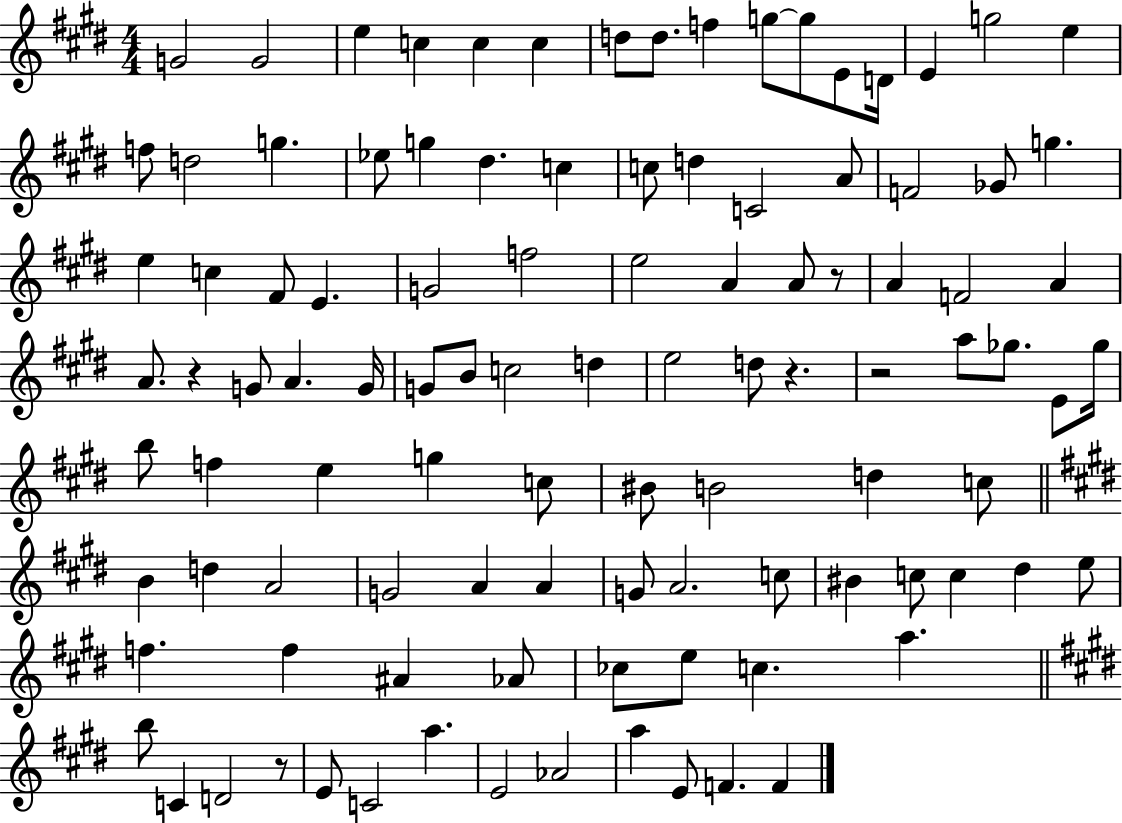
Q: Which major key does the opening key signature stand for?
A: E major